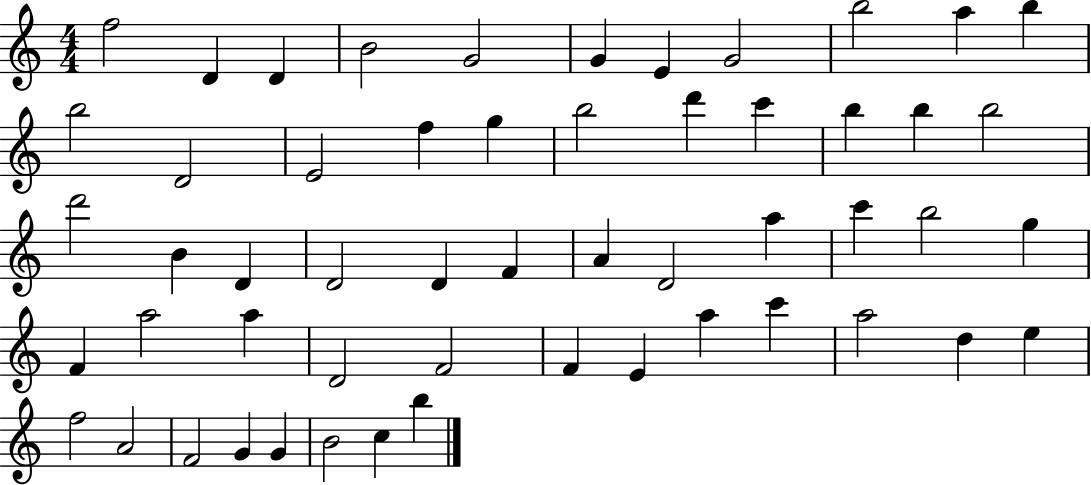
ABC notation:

X:1
T:
M:4/4
L:1/8
K:C
f4 D2 D2 | B4 G4 | G2 E2 G4 | b4 a2 b2 |
b4 D4 | E4 f2 g2 | b4 d'2 c'2 | b2 b2 b4 |
d'4 B2 D2 | D4 D2 F2 | A2 D4 a2 | c'2 b4 g2 |
F2 a4 a2 | D4 F4 | F2 E2 a2 c'2 | a4 d2 e2 |
f4 A4 | F4 G2 G2 | B4 c2 b2 |]